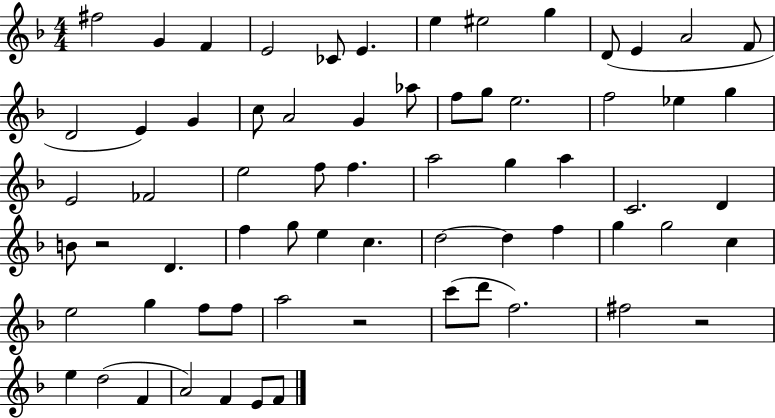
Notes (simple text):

F#5/h G4/q F4/q E4/h Cb4/e E4/q. E5/q E#5/h G5/q D4/e E4/q A4/h F4/e D4/h E4/q G4/q C5/e A4/h G4/q Ab5/e F5/e G5/e E5/h. F5/h Eb5/q G5/q E4/h Fb4/h E5/h F5/e F5/q. A5/h G5/q A5/q C4/h. D4/q B4/e R/h D4/q. F5/q G5/e E5/q C5/q. D5/h D5/q F5/q G5/q G5/h C5/q E5/h G5/q F5/e F5/e A5/h R/h C6/e D6/e F5/h. F#5/h R/h E5/q D5/h F4/q A4/h F4/q E4/e F4/e